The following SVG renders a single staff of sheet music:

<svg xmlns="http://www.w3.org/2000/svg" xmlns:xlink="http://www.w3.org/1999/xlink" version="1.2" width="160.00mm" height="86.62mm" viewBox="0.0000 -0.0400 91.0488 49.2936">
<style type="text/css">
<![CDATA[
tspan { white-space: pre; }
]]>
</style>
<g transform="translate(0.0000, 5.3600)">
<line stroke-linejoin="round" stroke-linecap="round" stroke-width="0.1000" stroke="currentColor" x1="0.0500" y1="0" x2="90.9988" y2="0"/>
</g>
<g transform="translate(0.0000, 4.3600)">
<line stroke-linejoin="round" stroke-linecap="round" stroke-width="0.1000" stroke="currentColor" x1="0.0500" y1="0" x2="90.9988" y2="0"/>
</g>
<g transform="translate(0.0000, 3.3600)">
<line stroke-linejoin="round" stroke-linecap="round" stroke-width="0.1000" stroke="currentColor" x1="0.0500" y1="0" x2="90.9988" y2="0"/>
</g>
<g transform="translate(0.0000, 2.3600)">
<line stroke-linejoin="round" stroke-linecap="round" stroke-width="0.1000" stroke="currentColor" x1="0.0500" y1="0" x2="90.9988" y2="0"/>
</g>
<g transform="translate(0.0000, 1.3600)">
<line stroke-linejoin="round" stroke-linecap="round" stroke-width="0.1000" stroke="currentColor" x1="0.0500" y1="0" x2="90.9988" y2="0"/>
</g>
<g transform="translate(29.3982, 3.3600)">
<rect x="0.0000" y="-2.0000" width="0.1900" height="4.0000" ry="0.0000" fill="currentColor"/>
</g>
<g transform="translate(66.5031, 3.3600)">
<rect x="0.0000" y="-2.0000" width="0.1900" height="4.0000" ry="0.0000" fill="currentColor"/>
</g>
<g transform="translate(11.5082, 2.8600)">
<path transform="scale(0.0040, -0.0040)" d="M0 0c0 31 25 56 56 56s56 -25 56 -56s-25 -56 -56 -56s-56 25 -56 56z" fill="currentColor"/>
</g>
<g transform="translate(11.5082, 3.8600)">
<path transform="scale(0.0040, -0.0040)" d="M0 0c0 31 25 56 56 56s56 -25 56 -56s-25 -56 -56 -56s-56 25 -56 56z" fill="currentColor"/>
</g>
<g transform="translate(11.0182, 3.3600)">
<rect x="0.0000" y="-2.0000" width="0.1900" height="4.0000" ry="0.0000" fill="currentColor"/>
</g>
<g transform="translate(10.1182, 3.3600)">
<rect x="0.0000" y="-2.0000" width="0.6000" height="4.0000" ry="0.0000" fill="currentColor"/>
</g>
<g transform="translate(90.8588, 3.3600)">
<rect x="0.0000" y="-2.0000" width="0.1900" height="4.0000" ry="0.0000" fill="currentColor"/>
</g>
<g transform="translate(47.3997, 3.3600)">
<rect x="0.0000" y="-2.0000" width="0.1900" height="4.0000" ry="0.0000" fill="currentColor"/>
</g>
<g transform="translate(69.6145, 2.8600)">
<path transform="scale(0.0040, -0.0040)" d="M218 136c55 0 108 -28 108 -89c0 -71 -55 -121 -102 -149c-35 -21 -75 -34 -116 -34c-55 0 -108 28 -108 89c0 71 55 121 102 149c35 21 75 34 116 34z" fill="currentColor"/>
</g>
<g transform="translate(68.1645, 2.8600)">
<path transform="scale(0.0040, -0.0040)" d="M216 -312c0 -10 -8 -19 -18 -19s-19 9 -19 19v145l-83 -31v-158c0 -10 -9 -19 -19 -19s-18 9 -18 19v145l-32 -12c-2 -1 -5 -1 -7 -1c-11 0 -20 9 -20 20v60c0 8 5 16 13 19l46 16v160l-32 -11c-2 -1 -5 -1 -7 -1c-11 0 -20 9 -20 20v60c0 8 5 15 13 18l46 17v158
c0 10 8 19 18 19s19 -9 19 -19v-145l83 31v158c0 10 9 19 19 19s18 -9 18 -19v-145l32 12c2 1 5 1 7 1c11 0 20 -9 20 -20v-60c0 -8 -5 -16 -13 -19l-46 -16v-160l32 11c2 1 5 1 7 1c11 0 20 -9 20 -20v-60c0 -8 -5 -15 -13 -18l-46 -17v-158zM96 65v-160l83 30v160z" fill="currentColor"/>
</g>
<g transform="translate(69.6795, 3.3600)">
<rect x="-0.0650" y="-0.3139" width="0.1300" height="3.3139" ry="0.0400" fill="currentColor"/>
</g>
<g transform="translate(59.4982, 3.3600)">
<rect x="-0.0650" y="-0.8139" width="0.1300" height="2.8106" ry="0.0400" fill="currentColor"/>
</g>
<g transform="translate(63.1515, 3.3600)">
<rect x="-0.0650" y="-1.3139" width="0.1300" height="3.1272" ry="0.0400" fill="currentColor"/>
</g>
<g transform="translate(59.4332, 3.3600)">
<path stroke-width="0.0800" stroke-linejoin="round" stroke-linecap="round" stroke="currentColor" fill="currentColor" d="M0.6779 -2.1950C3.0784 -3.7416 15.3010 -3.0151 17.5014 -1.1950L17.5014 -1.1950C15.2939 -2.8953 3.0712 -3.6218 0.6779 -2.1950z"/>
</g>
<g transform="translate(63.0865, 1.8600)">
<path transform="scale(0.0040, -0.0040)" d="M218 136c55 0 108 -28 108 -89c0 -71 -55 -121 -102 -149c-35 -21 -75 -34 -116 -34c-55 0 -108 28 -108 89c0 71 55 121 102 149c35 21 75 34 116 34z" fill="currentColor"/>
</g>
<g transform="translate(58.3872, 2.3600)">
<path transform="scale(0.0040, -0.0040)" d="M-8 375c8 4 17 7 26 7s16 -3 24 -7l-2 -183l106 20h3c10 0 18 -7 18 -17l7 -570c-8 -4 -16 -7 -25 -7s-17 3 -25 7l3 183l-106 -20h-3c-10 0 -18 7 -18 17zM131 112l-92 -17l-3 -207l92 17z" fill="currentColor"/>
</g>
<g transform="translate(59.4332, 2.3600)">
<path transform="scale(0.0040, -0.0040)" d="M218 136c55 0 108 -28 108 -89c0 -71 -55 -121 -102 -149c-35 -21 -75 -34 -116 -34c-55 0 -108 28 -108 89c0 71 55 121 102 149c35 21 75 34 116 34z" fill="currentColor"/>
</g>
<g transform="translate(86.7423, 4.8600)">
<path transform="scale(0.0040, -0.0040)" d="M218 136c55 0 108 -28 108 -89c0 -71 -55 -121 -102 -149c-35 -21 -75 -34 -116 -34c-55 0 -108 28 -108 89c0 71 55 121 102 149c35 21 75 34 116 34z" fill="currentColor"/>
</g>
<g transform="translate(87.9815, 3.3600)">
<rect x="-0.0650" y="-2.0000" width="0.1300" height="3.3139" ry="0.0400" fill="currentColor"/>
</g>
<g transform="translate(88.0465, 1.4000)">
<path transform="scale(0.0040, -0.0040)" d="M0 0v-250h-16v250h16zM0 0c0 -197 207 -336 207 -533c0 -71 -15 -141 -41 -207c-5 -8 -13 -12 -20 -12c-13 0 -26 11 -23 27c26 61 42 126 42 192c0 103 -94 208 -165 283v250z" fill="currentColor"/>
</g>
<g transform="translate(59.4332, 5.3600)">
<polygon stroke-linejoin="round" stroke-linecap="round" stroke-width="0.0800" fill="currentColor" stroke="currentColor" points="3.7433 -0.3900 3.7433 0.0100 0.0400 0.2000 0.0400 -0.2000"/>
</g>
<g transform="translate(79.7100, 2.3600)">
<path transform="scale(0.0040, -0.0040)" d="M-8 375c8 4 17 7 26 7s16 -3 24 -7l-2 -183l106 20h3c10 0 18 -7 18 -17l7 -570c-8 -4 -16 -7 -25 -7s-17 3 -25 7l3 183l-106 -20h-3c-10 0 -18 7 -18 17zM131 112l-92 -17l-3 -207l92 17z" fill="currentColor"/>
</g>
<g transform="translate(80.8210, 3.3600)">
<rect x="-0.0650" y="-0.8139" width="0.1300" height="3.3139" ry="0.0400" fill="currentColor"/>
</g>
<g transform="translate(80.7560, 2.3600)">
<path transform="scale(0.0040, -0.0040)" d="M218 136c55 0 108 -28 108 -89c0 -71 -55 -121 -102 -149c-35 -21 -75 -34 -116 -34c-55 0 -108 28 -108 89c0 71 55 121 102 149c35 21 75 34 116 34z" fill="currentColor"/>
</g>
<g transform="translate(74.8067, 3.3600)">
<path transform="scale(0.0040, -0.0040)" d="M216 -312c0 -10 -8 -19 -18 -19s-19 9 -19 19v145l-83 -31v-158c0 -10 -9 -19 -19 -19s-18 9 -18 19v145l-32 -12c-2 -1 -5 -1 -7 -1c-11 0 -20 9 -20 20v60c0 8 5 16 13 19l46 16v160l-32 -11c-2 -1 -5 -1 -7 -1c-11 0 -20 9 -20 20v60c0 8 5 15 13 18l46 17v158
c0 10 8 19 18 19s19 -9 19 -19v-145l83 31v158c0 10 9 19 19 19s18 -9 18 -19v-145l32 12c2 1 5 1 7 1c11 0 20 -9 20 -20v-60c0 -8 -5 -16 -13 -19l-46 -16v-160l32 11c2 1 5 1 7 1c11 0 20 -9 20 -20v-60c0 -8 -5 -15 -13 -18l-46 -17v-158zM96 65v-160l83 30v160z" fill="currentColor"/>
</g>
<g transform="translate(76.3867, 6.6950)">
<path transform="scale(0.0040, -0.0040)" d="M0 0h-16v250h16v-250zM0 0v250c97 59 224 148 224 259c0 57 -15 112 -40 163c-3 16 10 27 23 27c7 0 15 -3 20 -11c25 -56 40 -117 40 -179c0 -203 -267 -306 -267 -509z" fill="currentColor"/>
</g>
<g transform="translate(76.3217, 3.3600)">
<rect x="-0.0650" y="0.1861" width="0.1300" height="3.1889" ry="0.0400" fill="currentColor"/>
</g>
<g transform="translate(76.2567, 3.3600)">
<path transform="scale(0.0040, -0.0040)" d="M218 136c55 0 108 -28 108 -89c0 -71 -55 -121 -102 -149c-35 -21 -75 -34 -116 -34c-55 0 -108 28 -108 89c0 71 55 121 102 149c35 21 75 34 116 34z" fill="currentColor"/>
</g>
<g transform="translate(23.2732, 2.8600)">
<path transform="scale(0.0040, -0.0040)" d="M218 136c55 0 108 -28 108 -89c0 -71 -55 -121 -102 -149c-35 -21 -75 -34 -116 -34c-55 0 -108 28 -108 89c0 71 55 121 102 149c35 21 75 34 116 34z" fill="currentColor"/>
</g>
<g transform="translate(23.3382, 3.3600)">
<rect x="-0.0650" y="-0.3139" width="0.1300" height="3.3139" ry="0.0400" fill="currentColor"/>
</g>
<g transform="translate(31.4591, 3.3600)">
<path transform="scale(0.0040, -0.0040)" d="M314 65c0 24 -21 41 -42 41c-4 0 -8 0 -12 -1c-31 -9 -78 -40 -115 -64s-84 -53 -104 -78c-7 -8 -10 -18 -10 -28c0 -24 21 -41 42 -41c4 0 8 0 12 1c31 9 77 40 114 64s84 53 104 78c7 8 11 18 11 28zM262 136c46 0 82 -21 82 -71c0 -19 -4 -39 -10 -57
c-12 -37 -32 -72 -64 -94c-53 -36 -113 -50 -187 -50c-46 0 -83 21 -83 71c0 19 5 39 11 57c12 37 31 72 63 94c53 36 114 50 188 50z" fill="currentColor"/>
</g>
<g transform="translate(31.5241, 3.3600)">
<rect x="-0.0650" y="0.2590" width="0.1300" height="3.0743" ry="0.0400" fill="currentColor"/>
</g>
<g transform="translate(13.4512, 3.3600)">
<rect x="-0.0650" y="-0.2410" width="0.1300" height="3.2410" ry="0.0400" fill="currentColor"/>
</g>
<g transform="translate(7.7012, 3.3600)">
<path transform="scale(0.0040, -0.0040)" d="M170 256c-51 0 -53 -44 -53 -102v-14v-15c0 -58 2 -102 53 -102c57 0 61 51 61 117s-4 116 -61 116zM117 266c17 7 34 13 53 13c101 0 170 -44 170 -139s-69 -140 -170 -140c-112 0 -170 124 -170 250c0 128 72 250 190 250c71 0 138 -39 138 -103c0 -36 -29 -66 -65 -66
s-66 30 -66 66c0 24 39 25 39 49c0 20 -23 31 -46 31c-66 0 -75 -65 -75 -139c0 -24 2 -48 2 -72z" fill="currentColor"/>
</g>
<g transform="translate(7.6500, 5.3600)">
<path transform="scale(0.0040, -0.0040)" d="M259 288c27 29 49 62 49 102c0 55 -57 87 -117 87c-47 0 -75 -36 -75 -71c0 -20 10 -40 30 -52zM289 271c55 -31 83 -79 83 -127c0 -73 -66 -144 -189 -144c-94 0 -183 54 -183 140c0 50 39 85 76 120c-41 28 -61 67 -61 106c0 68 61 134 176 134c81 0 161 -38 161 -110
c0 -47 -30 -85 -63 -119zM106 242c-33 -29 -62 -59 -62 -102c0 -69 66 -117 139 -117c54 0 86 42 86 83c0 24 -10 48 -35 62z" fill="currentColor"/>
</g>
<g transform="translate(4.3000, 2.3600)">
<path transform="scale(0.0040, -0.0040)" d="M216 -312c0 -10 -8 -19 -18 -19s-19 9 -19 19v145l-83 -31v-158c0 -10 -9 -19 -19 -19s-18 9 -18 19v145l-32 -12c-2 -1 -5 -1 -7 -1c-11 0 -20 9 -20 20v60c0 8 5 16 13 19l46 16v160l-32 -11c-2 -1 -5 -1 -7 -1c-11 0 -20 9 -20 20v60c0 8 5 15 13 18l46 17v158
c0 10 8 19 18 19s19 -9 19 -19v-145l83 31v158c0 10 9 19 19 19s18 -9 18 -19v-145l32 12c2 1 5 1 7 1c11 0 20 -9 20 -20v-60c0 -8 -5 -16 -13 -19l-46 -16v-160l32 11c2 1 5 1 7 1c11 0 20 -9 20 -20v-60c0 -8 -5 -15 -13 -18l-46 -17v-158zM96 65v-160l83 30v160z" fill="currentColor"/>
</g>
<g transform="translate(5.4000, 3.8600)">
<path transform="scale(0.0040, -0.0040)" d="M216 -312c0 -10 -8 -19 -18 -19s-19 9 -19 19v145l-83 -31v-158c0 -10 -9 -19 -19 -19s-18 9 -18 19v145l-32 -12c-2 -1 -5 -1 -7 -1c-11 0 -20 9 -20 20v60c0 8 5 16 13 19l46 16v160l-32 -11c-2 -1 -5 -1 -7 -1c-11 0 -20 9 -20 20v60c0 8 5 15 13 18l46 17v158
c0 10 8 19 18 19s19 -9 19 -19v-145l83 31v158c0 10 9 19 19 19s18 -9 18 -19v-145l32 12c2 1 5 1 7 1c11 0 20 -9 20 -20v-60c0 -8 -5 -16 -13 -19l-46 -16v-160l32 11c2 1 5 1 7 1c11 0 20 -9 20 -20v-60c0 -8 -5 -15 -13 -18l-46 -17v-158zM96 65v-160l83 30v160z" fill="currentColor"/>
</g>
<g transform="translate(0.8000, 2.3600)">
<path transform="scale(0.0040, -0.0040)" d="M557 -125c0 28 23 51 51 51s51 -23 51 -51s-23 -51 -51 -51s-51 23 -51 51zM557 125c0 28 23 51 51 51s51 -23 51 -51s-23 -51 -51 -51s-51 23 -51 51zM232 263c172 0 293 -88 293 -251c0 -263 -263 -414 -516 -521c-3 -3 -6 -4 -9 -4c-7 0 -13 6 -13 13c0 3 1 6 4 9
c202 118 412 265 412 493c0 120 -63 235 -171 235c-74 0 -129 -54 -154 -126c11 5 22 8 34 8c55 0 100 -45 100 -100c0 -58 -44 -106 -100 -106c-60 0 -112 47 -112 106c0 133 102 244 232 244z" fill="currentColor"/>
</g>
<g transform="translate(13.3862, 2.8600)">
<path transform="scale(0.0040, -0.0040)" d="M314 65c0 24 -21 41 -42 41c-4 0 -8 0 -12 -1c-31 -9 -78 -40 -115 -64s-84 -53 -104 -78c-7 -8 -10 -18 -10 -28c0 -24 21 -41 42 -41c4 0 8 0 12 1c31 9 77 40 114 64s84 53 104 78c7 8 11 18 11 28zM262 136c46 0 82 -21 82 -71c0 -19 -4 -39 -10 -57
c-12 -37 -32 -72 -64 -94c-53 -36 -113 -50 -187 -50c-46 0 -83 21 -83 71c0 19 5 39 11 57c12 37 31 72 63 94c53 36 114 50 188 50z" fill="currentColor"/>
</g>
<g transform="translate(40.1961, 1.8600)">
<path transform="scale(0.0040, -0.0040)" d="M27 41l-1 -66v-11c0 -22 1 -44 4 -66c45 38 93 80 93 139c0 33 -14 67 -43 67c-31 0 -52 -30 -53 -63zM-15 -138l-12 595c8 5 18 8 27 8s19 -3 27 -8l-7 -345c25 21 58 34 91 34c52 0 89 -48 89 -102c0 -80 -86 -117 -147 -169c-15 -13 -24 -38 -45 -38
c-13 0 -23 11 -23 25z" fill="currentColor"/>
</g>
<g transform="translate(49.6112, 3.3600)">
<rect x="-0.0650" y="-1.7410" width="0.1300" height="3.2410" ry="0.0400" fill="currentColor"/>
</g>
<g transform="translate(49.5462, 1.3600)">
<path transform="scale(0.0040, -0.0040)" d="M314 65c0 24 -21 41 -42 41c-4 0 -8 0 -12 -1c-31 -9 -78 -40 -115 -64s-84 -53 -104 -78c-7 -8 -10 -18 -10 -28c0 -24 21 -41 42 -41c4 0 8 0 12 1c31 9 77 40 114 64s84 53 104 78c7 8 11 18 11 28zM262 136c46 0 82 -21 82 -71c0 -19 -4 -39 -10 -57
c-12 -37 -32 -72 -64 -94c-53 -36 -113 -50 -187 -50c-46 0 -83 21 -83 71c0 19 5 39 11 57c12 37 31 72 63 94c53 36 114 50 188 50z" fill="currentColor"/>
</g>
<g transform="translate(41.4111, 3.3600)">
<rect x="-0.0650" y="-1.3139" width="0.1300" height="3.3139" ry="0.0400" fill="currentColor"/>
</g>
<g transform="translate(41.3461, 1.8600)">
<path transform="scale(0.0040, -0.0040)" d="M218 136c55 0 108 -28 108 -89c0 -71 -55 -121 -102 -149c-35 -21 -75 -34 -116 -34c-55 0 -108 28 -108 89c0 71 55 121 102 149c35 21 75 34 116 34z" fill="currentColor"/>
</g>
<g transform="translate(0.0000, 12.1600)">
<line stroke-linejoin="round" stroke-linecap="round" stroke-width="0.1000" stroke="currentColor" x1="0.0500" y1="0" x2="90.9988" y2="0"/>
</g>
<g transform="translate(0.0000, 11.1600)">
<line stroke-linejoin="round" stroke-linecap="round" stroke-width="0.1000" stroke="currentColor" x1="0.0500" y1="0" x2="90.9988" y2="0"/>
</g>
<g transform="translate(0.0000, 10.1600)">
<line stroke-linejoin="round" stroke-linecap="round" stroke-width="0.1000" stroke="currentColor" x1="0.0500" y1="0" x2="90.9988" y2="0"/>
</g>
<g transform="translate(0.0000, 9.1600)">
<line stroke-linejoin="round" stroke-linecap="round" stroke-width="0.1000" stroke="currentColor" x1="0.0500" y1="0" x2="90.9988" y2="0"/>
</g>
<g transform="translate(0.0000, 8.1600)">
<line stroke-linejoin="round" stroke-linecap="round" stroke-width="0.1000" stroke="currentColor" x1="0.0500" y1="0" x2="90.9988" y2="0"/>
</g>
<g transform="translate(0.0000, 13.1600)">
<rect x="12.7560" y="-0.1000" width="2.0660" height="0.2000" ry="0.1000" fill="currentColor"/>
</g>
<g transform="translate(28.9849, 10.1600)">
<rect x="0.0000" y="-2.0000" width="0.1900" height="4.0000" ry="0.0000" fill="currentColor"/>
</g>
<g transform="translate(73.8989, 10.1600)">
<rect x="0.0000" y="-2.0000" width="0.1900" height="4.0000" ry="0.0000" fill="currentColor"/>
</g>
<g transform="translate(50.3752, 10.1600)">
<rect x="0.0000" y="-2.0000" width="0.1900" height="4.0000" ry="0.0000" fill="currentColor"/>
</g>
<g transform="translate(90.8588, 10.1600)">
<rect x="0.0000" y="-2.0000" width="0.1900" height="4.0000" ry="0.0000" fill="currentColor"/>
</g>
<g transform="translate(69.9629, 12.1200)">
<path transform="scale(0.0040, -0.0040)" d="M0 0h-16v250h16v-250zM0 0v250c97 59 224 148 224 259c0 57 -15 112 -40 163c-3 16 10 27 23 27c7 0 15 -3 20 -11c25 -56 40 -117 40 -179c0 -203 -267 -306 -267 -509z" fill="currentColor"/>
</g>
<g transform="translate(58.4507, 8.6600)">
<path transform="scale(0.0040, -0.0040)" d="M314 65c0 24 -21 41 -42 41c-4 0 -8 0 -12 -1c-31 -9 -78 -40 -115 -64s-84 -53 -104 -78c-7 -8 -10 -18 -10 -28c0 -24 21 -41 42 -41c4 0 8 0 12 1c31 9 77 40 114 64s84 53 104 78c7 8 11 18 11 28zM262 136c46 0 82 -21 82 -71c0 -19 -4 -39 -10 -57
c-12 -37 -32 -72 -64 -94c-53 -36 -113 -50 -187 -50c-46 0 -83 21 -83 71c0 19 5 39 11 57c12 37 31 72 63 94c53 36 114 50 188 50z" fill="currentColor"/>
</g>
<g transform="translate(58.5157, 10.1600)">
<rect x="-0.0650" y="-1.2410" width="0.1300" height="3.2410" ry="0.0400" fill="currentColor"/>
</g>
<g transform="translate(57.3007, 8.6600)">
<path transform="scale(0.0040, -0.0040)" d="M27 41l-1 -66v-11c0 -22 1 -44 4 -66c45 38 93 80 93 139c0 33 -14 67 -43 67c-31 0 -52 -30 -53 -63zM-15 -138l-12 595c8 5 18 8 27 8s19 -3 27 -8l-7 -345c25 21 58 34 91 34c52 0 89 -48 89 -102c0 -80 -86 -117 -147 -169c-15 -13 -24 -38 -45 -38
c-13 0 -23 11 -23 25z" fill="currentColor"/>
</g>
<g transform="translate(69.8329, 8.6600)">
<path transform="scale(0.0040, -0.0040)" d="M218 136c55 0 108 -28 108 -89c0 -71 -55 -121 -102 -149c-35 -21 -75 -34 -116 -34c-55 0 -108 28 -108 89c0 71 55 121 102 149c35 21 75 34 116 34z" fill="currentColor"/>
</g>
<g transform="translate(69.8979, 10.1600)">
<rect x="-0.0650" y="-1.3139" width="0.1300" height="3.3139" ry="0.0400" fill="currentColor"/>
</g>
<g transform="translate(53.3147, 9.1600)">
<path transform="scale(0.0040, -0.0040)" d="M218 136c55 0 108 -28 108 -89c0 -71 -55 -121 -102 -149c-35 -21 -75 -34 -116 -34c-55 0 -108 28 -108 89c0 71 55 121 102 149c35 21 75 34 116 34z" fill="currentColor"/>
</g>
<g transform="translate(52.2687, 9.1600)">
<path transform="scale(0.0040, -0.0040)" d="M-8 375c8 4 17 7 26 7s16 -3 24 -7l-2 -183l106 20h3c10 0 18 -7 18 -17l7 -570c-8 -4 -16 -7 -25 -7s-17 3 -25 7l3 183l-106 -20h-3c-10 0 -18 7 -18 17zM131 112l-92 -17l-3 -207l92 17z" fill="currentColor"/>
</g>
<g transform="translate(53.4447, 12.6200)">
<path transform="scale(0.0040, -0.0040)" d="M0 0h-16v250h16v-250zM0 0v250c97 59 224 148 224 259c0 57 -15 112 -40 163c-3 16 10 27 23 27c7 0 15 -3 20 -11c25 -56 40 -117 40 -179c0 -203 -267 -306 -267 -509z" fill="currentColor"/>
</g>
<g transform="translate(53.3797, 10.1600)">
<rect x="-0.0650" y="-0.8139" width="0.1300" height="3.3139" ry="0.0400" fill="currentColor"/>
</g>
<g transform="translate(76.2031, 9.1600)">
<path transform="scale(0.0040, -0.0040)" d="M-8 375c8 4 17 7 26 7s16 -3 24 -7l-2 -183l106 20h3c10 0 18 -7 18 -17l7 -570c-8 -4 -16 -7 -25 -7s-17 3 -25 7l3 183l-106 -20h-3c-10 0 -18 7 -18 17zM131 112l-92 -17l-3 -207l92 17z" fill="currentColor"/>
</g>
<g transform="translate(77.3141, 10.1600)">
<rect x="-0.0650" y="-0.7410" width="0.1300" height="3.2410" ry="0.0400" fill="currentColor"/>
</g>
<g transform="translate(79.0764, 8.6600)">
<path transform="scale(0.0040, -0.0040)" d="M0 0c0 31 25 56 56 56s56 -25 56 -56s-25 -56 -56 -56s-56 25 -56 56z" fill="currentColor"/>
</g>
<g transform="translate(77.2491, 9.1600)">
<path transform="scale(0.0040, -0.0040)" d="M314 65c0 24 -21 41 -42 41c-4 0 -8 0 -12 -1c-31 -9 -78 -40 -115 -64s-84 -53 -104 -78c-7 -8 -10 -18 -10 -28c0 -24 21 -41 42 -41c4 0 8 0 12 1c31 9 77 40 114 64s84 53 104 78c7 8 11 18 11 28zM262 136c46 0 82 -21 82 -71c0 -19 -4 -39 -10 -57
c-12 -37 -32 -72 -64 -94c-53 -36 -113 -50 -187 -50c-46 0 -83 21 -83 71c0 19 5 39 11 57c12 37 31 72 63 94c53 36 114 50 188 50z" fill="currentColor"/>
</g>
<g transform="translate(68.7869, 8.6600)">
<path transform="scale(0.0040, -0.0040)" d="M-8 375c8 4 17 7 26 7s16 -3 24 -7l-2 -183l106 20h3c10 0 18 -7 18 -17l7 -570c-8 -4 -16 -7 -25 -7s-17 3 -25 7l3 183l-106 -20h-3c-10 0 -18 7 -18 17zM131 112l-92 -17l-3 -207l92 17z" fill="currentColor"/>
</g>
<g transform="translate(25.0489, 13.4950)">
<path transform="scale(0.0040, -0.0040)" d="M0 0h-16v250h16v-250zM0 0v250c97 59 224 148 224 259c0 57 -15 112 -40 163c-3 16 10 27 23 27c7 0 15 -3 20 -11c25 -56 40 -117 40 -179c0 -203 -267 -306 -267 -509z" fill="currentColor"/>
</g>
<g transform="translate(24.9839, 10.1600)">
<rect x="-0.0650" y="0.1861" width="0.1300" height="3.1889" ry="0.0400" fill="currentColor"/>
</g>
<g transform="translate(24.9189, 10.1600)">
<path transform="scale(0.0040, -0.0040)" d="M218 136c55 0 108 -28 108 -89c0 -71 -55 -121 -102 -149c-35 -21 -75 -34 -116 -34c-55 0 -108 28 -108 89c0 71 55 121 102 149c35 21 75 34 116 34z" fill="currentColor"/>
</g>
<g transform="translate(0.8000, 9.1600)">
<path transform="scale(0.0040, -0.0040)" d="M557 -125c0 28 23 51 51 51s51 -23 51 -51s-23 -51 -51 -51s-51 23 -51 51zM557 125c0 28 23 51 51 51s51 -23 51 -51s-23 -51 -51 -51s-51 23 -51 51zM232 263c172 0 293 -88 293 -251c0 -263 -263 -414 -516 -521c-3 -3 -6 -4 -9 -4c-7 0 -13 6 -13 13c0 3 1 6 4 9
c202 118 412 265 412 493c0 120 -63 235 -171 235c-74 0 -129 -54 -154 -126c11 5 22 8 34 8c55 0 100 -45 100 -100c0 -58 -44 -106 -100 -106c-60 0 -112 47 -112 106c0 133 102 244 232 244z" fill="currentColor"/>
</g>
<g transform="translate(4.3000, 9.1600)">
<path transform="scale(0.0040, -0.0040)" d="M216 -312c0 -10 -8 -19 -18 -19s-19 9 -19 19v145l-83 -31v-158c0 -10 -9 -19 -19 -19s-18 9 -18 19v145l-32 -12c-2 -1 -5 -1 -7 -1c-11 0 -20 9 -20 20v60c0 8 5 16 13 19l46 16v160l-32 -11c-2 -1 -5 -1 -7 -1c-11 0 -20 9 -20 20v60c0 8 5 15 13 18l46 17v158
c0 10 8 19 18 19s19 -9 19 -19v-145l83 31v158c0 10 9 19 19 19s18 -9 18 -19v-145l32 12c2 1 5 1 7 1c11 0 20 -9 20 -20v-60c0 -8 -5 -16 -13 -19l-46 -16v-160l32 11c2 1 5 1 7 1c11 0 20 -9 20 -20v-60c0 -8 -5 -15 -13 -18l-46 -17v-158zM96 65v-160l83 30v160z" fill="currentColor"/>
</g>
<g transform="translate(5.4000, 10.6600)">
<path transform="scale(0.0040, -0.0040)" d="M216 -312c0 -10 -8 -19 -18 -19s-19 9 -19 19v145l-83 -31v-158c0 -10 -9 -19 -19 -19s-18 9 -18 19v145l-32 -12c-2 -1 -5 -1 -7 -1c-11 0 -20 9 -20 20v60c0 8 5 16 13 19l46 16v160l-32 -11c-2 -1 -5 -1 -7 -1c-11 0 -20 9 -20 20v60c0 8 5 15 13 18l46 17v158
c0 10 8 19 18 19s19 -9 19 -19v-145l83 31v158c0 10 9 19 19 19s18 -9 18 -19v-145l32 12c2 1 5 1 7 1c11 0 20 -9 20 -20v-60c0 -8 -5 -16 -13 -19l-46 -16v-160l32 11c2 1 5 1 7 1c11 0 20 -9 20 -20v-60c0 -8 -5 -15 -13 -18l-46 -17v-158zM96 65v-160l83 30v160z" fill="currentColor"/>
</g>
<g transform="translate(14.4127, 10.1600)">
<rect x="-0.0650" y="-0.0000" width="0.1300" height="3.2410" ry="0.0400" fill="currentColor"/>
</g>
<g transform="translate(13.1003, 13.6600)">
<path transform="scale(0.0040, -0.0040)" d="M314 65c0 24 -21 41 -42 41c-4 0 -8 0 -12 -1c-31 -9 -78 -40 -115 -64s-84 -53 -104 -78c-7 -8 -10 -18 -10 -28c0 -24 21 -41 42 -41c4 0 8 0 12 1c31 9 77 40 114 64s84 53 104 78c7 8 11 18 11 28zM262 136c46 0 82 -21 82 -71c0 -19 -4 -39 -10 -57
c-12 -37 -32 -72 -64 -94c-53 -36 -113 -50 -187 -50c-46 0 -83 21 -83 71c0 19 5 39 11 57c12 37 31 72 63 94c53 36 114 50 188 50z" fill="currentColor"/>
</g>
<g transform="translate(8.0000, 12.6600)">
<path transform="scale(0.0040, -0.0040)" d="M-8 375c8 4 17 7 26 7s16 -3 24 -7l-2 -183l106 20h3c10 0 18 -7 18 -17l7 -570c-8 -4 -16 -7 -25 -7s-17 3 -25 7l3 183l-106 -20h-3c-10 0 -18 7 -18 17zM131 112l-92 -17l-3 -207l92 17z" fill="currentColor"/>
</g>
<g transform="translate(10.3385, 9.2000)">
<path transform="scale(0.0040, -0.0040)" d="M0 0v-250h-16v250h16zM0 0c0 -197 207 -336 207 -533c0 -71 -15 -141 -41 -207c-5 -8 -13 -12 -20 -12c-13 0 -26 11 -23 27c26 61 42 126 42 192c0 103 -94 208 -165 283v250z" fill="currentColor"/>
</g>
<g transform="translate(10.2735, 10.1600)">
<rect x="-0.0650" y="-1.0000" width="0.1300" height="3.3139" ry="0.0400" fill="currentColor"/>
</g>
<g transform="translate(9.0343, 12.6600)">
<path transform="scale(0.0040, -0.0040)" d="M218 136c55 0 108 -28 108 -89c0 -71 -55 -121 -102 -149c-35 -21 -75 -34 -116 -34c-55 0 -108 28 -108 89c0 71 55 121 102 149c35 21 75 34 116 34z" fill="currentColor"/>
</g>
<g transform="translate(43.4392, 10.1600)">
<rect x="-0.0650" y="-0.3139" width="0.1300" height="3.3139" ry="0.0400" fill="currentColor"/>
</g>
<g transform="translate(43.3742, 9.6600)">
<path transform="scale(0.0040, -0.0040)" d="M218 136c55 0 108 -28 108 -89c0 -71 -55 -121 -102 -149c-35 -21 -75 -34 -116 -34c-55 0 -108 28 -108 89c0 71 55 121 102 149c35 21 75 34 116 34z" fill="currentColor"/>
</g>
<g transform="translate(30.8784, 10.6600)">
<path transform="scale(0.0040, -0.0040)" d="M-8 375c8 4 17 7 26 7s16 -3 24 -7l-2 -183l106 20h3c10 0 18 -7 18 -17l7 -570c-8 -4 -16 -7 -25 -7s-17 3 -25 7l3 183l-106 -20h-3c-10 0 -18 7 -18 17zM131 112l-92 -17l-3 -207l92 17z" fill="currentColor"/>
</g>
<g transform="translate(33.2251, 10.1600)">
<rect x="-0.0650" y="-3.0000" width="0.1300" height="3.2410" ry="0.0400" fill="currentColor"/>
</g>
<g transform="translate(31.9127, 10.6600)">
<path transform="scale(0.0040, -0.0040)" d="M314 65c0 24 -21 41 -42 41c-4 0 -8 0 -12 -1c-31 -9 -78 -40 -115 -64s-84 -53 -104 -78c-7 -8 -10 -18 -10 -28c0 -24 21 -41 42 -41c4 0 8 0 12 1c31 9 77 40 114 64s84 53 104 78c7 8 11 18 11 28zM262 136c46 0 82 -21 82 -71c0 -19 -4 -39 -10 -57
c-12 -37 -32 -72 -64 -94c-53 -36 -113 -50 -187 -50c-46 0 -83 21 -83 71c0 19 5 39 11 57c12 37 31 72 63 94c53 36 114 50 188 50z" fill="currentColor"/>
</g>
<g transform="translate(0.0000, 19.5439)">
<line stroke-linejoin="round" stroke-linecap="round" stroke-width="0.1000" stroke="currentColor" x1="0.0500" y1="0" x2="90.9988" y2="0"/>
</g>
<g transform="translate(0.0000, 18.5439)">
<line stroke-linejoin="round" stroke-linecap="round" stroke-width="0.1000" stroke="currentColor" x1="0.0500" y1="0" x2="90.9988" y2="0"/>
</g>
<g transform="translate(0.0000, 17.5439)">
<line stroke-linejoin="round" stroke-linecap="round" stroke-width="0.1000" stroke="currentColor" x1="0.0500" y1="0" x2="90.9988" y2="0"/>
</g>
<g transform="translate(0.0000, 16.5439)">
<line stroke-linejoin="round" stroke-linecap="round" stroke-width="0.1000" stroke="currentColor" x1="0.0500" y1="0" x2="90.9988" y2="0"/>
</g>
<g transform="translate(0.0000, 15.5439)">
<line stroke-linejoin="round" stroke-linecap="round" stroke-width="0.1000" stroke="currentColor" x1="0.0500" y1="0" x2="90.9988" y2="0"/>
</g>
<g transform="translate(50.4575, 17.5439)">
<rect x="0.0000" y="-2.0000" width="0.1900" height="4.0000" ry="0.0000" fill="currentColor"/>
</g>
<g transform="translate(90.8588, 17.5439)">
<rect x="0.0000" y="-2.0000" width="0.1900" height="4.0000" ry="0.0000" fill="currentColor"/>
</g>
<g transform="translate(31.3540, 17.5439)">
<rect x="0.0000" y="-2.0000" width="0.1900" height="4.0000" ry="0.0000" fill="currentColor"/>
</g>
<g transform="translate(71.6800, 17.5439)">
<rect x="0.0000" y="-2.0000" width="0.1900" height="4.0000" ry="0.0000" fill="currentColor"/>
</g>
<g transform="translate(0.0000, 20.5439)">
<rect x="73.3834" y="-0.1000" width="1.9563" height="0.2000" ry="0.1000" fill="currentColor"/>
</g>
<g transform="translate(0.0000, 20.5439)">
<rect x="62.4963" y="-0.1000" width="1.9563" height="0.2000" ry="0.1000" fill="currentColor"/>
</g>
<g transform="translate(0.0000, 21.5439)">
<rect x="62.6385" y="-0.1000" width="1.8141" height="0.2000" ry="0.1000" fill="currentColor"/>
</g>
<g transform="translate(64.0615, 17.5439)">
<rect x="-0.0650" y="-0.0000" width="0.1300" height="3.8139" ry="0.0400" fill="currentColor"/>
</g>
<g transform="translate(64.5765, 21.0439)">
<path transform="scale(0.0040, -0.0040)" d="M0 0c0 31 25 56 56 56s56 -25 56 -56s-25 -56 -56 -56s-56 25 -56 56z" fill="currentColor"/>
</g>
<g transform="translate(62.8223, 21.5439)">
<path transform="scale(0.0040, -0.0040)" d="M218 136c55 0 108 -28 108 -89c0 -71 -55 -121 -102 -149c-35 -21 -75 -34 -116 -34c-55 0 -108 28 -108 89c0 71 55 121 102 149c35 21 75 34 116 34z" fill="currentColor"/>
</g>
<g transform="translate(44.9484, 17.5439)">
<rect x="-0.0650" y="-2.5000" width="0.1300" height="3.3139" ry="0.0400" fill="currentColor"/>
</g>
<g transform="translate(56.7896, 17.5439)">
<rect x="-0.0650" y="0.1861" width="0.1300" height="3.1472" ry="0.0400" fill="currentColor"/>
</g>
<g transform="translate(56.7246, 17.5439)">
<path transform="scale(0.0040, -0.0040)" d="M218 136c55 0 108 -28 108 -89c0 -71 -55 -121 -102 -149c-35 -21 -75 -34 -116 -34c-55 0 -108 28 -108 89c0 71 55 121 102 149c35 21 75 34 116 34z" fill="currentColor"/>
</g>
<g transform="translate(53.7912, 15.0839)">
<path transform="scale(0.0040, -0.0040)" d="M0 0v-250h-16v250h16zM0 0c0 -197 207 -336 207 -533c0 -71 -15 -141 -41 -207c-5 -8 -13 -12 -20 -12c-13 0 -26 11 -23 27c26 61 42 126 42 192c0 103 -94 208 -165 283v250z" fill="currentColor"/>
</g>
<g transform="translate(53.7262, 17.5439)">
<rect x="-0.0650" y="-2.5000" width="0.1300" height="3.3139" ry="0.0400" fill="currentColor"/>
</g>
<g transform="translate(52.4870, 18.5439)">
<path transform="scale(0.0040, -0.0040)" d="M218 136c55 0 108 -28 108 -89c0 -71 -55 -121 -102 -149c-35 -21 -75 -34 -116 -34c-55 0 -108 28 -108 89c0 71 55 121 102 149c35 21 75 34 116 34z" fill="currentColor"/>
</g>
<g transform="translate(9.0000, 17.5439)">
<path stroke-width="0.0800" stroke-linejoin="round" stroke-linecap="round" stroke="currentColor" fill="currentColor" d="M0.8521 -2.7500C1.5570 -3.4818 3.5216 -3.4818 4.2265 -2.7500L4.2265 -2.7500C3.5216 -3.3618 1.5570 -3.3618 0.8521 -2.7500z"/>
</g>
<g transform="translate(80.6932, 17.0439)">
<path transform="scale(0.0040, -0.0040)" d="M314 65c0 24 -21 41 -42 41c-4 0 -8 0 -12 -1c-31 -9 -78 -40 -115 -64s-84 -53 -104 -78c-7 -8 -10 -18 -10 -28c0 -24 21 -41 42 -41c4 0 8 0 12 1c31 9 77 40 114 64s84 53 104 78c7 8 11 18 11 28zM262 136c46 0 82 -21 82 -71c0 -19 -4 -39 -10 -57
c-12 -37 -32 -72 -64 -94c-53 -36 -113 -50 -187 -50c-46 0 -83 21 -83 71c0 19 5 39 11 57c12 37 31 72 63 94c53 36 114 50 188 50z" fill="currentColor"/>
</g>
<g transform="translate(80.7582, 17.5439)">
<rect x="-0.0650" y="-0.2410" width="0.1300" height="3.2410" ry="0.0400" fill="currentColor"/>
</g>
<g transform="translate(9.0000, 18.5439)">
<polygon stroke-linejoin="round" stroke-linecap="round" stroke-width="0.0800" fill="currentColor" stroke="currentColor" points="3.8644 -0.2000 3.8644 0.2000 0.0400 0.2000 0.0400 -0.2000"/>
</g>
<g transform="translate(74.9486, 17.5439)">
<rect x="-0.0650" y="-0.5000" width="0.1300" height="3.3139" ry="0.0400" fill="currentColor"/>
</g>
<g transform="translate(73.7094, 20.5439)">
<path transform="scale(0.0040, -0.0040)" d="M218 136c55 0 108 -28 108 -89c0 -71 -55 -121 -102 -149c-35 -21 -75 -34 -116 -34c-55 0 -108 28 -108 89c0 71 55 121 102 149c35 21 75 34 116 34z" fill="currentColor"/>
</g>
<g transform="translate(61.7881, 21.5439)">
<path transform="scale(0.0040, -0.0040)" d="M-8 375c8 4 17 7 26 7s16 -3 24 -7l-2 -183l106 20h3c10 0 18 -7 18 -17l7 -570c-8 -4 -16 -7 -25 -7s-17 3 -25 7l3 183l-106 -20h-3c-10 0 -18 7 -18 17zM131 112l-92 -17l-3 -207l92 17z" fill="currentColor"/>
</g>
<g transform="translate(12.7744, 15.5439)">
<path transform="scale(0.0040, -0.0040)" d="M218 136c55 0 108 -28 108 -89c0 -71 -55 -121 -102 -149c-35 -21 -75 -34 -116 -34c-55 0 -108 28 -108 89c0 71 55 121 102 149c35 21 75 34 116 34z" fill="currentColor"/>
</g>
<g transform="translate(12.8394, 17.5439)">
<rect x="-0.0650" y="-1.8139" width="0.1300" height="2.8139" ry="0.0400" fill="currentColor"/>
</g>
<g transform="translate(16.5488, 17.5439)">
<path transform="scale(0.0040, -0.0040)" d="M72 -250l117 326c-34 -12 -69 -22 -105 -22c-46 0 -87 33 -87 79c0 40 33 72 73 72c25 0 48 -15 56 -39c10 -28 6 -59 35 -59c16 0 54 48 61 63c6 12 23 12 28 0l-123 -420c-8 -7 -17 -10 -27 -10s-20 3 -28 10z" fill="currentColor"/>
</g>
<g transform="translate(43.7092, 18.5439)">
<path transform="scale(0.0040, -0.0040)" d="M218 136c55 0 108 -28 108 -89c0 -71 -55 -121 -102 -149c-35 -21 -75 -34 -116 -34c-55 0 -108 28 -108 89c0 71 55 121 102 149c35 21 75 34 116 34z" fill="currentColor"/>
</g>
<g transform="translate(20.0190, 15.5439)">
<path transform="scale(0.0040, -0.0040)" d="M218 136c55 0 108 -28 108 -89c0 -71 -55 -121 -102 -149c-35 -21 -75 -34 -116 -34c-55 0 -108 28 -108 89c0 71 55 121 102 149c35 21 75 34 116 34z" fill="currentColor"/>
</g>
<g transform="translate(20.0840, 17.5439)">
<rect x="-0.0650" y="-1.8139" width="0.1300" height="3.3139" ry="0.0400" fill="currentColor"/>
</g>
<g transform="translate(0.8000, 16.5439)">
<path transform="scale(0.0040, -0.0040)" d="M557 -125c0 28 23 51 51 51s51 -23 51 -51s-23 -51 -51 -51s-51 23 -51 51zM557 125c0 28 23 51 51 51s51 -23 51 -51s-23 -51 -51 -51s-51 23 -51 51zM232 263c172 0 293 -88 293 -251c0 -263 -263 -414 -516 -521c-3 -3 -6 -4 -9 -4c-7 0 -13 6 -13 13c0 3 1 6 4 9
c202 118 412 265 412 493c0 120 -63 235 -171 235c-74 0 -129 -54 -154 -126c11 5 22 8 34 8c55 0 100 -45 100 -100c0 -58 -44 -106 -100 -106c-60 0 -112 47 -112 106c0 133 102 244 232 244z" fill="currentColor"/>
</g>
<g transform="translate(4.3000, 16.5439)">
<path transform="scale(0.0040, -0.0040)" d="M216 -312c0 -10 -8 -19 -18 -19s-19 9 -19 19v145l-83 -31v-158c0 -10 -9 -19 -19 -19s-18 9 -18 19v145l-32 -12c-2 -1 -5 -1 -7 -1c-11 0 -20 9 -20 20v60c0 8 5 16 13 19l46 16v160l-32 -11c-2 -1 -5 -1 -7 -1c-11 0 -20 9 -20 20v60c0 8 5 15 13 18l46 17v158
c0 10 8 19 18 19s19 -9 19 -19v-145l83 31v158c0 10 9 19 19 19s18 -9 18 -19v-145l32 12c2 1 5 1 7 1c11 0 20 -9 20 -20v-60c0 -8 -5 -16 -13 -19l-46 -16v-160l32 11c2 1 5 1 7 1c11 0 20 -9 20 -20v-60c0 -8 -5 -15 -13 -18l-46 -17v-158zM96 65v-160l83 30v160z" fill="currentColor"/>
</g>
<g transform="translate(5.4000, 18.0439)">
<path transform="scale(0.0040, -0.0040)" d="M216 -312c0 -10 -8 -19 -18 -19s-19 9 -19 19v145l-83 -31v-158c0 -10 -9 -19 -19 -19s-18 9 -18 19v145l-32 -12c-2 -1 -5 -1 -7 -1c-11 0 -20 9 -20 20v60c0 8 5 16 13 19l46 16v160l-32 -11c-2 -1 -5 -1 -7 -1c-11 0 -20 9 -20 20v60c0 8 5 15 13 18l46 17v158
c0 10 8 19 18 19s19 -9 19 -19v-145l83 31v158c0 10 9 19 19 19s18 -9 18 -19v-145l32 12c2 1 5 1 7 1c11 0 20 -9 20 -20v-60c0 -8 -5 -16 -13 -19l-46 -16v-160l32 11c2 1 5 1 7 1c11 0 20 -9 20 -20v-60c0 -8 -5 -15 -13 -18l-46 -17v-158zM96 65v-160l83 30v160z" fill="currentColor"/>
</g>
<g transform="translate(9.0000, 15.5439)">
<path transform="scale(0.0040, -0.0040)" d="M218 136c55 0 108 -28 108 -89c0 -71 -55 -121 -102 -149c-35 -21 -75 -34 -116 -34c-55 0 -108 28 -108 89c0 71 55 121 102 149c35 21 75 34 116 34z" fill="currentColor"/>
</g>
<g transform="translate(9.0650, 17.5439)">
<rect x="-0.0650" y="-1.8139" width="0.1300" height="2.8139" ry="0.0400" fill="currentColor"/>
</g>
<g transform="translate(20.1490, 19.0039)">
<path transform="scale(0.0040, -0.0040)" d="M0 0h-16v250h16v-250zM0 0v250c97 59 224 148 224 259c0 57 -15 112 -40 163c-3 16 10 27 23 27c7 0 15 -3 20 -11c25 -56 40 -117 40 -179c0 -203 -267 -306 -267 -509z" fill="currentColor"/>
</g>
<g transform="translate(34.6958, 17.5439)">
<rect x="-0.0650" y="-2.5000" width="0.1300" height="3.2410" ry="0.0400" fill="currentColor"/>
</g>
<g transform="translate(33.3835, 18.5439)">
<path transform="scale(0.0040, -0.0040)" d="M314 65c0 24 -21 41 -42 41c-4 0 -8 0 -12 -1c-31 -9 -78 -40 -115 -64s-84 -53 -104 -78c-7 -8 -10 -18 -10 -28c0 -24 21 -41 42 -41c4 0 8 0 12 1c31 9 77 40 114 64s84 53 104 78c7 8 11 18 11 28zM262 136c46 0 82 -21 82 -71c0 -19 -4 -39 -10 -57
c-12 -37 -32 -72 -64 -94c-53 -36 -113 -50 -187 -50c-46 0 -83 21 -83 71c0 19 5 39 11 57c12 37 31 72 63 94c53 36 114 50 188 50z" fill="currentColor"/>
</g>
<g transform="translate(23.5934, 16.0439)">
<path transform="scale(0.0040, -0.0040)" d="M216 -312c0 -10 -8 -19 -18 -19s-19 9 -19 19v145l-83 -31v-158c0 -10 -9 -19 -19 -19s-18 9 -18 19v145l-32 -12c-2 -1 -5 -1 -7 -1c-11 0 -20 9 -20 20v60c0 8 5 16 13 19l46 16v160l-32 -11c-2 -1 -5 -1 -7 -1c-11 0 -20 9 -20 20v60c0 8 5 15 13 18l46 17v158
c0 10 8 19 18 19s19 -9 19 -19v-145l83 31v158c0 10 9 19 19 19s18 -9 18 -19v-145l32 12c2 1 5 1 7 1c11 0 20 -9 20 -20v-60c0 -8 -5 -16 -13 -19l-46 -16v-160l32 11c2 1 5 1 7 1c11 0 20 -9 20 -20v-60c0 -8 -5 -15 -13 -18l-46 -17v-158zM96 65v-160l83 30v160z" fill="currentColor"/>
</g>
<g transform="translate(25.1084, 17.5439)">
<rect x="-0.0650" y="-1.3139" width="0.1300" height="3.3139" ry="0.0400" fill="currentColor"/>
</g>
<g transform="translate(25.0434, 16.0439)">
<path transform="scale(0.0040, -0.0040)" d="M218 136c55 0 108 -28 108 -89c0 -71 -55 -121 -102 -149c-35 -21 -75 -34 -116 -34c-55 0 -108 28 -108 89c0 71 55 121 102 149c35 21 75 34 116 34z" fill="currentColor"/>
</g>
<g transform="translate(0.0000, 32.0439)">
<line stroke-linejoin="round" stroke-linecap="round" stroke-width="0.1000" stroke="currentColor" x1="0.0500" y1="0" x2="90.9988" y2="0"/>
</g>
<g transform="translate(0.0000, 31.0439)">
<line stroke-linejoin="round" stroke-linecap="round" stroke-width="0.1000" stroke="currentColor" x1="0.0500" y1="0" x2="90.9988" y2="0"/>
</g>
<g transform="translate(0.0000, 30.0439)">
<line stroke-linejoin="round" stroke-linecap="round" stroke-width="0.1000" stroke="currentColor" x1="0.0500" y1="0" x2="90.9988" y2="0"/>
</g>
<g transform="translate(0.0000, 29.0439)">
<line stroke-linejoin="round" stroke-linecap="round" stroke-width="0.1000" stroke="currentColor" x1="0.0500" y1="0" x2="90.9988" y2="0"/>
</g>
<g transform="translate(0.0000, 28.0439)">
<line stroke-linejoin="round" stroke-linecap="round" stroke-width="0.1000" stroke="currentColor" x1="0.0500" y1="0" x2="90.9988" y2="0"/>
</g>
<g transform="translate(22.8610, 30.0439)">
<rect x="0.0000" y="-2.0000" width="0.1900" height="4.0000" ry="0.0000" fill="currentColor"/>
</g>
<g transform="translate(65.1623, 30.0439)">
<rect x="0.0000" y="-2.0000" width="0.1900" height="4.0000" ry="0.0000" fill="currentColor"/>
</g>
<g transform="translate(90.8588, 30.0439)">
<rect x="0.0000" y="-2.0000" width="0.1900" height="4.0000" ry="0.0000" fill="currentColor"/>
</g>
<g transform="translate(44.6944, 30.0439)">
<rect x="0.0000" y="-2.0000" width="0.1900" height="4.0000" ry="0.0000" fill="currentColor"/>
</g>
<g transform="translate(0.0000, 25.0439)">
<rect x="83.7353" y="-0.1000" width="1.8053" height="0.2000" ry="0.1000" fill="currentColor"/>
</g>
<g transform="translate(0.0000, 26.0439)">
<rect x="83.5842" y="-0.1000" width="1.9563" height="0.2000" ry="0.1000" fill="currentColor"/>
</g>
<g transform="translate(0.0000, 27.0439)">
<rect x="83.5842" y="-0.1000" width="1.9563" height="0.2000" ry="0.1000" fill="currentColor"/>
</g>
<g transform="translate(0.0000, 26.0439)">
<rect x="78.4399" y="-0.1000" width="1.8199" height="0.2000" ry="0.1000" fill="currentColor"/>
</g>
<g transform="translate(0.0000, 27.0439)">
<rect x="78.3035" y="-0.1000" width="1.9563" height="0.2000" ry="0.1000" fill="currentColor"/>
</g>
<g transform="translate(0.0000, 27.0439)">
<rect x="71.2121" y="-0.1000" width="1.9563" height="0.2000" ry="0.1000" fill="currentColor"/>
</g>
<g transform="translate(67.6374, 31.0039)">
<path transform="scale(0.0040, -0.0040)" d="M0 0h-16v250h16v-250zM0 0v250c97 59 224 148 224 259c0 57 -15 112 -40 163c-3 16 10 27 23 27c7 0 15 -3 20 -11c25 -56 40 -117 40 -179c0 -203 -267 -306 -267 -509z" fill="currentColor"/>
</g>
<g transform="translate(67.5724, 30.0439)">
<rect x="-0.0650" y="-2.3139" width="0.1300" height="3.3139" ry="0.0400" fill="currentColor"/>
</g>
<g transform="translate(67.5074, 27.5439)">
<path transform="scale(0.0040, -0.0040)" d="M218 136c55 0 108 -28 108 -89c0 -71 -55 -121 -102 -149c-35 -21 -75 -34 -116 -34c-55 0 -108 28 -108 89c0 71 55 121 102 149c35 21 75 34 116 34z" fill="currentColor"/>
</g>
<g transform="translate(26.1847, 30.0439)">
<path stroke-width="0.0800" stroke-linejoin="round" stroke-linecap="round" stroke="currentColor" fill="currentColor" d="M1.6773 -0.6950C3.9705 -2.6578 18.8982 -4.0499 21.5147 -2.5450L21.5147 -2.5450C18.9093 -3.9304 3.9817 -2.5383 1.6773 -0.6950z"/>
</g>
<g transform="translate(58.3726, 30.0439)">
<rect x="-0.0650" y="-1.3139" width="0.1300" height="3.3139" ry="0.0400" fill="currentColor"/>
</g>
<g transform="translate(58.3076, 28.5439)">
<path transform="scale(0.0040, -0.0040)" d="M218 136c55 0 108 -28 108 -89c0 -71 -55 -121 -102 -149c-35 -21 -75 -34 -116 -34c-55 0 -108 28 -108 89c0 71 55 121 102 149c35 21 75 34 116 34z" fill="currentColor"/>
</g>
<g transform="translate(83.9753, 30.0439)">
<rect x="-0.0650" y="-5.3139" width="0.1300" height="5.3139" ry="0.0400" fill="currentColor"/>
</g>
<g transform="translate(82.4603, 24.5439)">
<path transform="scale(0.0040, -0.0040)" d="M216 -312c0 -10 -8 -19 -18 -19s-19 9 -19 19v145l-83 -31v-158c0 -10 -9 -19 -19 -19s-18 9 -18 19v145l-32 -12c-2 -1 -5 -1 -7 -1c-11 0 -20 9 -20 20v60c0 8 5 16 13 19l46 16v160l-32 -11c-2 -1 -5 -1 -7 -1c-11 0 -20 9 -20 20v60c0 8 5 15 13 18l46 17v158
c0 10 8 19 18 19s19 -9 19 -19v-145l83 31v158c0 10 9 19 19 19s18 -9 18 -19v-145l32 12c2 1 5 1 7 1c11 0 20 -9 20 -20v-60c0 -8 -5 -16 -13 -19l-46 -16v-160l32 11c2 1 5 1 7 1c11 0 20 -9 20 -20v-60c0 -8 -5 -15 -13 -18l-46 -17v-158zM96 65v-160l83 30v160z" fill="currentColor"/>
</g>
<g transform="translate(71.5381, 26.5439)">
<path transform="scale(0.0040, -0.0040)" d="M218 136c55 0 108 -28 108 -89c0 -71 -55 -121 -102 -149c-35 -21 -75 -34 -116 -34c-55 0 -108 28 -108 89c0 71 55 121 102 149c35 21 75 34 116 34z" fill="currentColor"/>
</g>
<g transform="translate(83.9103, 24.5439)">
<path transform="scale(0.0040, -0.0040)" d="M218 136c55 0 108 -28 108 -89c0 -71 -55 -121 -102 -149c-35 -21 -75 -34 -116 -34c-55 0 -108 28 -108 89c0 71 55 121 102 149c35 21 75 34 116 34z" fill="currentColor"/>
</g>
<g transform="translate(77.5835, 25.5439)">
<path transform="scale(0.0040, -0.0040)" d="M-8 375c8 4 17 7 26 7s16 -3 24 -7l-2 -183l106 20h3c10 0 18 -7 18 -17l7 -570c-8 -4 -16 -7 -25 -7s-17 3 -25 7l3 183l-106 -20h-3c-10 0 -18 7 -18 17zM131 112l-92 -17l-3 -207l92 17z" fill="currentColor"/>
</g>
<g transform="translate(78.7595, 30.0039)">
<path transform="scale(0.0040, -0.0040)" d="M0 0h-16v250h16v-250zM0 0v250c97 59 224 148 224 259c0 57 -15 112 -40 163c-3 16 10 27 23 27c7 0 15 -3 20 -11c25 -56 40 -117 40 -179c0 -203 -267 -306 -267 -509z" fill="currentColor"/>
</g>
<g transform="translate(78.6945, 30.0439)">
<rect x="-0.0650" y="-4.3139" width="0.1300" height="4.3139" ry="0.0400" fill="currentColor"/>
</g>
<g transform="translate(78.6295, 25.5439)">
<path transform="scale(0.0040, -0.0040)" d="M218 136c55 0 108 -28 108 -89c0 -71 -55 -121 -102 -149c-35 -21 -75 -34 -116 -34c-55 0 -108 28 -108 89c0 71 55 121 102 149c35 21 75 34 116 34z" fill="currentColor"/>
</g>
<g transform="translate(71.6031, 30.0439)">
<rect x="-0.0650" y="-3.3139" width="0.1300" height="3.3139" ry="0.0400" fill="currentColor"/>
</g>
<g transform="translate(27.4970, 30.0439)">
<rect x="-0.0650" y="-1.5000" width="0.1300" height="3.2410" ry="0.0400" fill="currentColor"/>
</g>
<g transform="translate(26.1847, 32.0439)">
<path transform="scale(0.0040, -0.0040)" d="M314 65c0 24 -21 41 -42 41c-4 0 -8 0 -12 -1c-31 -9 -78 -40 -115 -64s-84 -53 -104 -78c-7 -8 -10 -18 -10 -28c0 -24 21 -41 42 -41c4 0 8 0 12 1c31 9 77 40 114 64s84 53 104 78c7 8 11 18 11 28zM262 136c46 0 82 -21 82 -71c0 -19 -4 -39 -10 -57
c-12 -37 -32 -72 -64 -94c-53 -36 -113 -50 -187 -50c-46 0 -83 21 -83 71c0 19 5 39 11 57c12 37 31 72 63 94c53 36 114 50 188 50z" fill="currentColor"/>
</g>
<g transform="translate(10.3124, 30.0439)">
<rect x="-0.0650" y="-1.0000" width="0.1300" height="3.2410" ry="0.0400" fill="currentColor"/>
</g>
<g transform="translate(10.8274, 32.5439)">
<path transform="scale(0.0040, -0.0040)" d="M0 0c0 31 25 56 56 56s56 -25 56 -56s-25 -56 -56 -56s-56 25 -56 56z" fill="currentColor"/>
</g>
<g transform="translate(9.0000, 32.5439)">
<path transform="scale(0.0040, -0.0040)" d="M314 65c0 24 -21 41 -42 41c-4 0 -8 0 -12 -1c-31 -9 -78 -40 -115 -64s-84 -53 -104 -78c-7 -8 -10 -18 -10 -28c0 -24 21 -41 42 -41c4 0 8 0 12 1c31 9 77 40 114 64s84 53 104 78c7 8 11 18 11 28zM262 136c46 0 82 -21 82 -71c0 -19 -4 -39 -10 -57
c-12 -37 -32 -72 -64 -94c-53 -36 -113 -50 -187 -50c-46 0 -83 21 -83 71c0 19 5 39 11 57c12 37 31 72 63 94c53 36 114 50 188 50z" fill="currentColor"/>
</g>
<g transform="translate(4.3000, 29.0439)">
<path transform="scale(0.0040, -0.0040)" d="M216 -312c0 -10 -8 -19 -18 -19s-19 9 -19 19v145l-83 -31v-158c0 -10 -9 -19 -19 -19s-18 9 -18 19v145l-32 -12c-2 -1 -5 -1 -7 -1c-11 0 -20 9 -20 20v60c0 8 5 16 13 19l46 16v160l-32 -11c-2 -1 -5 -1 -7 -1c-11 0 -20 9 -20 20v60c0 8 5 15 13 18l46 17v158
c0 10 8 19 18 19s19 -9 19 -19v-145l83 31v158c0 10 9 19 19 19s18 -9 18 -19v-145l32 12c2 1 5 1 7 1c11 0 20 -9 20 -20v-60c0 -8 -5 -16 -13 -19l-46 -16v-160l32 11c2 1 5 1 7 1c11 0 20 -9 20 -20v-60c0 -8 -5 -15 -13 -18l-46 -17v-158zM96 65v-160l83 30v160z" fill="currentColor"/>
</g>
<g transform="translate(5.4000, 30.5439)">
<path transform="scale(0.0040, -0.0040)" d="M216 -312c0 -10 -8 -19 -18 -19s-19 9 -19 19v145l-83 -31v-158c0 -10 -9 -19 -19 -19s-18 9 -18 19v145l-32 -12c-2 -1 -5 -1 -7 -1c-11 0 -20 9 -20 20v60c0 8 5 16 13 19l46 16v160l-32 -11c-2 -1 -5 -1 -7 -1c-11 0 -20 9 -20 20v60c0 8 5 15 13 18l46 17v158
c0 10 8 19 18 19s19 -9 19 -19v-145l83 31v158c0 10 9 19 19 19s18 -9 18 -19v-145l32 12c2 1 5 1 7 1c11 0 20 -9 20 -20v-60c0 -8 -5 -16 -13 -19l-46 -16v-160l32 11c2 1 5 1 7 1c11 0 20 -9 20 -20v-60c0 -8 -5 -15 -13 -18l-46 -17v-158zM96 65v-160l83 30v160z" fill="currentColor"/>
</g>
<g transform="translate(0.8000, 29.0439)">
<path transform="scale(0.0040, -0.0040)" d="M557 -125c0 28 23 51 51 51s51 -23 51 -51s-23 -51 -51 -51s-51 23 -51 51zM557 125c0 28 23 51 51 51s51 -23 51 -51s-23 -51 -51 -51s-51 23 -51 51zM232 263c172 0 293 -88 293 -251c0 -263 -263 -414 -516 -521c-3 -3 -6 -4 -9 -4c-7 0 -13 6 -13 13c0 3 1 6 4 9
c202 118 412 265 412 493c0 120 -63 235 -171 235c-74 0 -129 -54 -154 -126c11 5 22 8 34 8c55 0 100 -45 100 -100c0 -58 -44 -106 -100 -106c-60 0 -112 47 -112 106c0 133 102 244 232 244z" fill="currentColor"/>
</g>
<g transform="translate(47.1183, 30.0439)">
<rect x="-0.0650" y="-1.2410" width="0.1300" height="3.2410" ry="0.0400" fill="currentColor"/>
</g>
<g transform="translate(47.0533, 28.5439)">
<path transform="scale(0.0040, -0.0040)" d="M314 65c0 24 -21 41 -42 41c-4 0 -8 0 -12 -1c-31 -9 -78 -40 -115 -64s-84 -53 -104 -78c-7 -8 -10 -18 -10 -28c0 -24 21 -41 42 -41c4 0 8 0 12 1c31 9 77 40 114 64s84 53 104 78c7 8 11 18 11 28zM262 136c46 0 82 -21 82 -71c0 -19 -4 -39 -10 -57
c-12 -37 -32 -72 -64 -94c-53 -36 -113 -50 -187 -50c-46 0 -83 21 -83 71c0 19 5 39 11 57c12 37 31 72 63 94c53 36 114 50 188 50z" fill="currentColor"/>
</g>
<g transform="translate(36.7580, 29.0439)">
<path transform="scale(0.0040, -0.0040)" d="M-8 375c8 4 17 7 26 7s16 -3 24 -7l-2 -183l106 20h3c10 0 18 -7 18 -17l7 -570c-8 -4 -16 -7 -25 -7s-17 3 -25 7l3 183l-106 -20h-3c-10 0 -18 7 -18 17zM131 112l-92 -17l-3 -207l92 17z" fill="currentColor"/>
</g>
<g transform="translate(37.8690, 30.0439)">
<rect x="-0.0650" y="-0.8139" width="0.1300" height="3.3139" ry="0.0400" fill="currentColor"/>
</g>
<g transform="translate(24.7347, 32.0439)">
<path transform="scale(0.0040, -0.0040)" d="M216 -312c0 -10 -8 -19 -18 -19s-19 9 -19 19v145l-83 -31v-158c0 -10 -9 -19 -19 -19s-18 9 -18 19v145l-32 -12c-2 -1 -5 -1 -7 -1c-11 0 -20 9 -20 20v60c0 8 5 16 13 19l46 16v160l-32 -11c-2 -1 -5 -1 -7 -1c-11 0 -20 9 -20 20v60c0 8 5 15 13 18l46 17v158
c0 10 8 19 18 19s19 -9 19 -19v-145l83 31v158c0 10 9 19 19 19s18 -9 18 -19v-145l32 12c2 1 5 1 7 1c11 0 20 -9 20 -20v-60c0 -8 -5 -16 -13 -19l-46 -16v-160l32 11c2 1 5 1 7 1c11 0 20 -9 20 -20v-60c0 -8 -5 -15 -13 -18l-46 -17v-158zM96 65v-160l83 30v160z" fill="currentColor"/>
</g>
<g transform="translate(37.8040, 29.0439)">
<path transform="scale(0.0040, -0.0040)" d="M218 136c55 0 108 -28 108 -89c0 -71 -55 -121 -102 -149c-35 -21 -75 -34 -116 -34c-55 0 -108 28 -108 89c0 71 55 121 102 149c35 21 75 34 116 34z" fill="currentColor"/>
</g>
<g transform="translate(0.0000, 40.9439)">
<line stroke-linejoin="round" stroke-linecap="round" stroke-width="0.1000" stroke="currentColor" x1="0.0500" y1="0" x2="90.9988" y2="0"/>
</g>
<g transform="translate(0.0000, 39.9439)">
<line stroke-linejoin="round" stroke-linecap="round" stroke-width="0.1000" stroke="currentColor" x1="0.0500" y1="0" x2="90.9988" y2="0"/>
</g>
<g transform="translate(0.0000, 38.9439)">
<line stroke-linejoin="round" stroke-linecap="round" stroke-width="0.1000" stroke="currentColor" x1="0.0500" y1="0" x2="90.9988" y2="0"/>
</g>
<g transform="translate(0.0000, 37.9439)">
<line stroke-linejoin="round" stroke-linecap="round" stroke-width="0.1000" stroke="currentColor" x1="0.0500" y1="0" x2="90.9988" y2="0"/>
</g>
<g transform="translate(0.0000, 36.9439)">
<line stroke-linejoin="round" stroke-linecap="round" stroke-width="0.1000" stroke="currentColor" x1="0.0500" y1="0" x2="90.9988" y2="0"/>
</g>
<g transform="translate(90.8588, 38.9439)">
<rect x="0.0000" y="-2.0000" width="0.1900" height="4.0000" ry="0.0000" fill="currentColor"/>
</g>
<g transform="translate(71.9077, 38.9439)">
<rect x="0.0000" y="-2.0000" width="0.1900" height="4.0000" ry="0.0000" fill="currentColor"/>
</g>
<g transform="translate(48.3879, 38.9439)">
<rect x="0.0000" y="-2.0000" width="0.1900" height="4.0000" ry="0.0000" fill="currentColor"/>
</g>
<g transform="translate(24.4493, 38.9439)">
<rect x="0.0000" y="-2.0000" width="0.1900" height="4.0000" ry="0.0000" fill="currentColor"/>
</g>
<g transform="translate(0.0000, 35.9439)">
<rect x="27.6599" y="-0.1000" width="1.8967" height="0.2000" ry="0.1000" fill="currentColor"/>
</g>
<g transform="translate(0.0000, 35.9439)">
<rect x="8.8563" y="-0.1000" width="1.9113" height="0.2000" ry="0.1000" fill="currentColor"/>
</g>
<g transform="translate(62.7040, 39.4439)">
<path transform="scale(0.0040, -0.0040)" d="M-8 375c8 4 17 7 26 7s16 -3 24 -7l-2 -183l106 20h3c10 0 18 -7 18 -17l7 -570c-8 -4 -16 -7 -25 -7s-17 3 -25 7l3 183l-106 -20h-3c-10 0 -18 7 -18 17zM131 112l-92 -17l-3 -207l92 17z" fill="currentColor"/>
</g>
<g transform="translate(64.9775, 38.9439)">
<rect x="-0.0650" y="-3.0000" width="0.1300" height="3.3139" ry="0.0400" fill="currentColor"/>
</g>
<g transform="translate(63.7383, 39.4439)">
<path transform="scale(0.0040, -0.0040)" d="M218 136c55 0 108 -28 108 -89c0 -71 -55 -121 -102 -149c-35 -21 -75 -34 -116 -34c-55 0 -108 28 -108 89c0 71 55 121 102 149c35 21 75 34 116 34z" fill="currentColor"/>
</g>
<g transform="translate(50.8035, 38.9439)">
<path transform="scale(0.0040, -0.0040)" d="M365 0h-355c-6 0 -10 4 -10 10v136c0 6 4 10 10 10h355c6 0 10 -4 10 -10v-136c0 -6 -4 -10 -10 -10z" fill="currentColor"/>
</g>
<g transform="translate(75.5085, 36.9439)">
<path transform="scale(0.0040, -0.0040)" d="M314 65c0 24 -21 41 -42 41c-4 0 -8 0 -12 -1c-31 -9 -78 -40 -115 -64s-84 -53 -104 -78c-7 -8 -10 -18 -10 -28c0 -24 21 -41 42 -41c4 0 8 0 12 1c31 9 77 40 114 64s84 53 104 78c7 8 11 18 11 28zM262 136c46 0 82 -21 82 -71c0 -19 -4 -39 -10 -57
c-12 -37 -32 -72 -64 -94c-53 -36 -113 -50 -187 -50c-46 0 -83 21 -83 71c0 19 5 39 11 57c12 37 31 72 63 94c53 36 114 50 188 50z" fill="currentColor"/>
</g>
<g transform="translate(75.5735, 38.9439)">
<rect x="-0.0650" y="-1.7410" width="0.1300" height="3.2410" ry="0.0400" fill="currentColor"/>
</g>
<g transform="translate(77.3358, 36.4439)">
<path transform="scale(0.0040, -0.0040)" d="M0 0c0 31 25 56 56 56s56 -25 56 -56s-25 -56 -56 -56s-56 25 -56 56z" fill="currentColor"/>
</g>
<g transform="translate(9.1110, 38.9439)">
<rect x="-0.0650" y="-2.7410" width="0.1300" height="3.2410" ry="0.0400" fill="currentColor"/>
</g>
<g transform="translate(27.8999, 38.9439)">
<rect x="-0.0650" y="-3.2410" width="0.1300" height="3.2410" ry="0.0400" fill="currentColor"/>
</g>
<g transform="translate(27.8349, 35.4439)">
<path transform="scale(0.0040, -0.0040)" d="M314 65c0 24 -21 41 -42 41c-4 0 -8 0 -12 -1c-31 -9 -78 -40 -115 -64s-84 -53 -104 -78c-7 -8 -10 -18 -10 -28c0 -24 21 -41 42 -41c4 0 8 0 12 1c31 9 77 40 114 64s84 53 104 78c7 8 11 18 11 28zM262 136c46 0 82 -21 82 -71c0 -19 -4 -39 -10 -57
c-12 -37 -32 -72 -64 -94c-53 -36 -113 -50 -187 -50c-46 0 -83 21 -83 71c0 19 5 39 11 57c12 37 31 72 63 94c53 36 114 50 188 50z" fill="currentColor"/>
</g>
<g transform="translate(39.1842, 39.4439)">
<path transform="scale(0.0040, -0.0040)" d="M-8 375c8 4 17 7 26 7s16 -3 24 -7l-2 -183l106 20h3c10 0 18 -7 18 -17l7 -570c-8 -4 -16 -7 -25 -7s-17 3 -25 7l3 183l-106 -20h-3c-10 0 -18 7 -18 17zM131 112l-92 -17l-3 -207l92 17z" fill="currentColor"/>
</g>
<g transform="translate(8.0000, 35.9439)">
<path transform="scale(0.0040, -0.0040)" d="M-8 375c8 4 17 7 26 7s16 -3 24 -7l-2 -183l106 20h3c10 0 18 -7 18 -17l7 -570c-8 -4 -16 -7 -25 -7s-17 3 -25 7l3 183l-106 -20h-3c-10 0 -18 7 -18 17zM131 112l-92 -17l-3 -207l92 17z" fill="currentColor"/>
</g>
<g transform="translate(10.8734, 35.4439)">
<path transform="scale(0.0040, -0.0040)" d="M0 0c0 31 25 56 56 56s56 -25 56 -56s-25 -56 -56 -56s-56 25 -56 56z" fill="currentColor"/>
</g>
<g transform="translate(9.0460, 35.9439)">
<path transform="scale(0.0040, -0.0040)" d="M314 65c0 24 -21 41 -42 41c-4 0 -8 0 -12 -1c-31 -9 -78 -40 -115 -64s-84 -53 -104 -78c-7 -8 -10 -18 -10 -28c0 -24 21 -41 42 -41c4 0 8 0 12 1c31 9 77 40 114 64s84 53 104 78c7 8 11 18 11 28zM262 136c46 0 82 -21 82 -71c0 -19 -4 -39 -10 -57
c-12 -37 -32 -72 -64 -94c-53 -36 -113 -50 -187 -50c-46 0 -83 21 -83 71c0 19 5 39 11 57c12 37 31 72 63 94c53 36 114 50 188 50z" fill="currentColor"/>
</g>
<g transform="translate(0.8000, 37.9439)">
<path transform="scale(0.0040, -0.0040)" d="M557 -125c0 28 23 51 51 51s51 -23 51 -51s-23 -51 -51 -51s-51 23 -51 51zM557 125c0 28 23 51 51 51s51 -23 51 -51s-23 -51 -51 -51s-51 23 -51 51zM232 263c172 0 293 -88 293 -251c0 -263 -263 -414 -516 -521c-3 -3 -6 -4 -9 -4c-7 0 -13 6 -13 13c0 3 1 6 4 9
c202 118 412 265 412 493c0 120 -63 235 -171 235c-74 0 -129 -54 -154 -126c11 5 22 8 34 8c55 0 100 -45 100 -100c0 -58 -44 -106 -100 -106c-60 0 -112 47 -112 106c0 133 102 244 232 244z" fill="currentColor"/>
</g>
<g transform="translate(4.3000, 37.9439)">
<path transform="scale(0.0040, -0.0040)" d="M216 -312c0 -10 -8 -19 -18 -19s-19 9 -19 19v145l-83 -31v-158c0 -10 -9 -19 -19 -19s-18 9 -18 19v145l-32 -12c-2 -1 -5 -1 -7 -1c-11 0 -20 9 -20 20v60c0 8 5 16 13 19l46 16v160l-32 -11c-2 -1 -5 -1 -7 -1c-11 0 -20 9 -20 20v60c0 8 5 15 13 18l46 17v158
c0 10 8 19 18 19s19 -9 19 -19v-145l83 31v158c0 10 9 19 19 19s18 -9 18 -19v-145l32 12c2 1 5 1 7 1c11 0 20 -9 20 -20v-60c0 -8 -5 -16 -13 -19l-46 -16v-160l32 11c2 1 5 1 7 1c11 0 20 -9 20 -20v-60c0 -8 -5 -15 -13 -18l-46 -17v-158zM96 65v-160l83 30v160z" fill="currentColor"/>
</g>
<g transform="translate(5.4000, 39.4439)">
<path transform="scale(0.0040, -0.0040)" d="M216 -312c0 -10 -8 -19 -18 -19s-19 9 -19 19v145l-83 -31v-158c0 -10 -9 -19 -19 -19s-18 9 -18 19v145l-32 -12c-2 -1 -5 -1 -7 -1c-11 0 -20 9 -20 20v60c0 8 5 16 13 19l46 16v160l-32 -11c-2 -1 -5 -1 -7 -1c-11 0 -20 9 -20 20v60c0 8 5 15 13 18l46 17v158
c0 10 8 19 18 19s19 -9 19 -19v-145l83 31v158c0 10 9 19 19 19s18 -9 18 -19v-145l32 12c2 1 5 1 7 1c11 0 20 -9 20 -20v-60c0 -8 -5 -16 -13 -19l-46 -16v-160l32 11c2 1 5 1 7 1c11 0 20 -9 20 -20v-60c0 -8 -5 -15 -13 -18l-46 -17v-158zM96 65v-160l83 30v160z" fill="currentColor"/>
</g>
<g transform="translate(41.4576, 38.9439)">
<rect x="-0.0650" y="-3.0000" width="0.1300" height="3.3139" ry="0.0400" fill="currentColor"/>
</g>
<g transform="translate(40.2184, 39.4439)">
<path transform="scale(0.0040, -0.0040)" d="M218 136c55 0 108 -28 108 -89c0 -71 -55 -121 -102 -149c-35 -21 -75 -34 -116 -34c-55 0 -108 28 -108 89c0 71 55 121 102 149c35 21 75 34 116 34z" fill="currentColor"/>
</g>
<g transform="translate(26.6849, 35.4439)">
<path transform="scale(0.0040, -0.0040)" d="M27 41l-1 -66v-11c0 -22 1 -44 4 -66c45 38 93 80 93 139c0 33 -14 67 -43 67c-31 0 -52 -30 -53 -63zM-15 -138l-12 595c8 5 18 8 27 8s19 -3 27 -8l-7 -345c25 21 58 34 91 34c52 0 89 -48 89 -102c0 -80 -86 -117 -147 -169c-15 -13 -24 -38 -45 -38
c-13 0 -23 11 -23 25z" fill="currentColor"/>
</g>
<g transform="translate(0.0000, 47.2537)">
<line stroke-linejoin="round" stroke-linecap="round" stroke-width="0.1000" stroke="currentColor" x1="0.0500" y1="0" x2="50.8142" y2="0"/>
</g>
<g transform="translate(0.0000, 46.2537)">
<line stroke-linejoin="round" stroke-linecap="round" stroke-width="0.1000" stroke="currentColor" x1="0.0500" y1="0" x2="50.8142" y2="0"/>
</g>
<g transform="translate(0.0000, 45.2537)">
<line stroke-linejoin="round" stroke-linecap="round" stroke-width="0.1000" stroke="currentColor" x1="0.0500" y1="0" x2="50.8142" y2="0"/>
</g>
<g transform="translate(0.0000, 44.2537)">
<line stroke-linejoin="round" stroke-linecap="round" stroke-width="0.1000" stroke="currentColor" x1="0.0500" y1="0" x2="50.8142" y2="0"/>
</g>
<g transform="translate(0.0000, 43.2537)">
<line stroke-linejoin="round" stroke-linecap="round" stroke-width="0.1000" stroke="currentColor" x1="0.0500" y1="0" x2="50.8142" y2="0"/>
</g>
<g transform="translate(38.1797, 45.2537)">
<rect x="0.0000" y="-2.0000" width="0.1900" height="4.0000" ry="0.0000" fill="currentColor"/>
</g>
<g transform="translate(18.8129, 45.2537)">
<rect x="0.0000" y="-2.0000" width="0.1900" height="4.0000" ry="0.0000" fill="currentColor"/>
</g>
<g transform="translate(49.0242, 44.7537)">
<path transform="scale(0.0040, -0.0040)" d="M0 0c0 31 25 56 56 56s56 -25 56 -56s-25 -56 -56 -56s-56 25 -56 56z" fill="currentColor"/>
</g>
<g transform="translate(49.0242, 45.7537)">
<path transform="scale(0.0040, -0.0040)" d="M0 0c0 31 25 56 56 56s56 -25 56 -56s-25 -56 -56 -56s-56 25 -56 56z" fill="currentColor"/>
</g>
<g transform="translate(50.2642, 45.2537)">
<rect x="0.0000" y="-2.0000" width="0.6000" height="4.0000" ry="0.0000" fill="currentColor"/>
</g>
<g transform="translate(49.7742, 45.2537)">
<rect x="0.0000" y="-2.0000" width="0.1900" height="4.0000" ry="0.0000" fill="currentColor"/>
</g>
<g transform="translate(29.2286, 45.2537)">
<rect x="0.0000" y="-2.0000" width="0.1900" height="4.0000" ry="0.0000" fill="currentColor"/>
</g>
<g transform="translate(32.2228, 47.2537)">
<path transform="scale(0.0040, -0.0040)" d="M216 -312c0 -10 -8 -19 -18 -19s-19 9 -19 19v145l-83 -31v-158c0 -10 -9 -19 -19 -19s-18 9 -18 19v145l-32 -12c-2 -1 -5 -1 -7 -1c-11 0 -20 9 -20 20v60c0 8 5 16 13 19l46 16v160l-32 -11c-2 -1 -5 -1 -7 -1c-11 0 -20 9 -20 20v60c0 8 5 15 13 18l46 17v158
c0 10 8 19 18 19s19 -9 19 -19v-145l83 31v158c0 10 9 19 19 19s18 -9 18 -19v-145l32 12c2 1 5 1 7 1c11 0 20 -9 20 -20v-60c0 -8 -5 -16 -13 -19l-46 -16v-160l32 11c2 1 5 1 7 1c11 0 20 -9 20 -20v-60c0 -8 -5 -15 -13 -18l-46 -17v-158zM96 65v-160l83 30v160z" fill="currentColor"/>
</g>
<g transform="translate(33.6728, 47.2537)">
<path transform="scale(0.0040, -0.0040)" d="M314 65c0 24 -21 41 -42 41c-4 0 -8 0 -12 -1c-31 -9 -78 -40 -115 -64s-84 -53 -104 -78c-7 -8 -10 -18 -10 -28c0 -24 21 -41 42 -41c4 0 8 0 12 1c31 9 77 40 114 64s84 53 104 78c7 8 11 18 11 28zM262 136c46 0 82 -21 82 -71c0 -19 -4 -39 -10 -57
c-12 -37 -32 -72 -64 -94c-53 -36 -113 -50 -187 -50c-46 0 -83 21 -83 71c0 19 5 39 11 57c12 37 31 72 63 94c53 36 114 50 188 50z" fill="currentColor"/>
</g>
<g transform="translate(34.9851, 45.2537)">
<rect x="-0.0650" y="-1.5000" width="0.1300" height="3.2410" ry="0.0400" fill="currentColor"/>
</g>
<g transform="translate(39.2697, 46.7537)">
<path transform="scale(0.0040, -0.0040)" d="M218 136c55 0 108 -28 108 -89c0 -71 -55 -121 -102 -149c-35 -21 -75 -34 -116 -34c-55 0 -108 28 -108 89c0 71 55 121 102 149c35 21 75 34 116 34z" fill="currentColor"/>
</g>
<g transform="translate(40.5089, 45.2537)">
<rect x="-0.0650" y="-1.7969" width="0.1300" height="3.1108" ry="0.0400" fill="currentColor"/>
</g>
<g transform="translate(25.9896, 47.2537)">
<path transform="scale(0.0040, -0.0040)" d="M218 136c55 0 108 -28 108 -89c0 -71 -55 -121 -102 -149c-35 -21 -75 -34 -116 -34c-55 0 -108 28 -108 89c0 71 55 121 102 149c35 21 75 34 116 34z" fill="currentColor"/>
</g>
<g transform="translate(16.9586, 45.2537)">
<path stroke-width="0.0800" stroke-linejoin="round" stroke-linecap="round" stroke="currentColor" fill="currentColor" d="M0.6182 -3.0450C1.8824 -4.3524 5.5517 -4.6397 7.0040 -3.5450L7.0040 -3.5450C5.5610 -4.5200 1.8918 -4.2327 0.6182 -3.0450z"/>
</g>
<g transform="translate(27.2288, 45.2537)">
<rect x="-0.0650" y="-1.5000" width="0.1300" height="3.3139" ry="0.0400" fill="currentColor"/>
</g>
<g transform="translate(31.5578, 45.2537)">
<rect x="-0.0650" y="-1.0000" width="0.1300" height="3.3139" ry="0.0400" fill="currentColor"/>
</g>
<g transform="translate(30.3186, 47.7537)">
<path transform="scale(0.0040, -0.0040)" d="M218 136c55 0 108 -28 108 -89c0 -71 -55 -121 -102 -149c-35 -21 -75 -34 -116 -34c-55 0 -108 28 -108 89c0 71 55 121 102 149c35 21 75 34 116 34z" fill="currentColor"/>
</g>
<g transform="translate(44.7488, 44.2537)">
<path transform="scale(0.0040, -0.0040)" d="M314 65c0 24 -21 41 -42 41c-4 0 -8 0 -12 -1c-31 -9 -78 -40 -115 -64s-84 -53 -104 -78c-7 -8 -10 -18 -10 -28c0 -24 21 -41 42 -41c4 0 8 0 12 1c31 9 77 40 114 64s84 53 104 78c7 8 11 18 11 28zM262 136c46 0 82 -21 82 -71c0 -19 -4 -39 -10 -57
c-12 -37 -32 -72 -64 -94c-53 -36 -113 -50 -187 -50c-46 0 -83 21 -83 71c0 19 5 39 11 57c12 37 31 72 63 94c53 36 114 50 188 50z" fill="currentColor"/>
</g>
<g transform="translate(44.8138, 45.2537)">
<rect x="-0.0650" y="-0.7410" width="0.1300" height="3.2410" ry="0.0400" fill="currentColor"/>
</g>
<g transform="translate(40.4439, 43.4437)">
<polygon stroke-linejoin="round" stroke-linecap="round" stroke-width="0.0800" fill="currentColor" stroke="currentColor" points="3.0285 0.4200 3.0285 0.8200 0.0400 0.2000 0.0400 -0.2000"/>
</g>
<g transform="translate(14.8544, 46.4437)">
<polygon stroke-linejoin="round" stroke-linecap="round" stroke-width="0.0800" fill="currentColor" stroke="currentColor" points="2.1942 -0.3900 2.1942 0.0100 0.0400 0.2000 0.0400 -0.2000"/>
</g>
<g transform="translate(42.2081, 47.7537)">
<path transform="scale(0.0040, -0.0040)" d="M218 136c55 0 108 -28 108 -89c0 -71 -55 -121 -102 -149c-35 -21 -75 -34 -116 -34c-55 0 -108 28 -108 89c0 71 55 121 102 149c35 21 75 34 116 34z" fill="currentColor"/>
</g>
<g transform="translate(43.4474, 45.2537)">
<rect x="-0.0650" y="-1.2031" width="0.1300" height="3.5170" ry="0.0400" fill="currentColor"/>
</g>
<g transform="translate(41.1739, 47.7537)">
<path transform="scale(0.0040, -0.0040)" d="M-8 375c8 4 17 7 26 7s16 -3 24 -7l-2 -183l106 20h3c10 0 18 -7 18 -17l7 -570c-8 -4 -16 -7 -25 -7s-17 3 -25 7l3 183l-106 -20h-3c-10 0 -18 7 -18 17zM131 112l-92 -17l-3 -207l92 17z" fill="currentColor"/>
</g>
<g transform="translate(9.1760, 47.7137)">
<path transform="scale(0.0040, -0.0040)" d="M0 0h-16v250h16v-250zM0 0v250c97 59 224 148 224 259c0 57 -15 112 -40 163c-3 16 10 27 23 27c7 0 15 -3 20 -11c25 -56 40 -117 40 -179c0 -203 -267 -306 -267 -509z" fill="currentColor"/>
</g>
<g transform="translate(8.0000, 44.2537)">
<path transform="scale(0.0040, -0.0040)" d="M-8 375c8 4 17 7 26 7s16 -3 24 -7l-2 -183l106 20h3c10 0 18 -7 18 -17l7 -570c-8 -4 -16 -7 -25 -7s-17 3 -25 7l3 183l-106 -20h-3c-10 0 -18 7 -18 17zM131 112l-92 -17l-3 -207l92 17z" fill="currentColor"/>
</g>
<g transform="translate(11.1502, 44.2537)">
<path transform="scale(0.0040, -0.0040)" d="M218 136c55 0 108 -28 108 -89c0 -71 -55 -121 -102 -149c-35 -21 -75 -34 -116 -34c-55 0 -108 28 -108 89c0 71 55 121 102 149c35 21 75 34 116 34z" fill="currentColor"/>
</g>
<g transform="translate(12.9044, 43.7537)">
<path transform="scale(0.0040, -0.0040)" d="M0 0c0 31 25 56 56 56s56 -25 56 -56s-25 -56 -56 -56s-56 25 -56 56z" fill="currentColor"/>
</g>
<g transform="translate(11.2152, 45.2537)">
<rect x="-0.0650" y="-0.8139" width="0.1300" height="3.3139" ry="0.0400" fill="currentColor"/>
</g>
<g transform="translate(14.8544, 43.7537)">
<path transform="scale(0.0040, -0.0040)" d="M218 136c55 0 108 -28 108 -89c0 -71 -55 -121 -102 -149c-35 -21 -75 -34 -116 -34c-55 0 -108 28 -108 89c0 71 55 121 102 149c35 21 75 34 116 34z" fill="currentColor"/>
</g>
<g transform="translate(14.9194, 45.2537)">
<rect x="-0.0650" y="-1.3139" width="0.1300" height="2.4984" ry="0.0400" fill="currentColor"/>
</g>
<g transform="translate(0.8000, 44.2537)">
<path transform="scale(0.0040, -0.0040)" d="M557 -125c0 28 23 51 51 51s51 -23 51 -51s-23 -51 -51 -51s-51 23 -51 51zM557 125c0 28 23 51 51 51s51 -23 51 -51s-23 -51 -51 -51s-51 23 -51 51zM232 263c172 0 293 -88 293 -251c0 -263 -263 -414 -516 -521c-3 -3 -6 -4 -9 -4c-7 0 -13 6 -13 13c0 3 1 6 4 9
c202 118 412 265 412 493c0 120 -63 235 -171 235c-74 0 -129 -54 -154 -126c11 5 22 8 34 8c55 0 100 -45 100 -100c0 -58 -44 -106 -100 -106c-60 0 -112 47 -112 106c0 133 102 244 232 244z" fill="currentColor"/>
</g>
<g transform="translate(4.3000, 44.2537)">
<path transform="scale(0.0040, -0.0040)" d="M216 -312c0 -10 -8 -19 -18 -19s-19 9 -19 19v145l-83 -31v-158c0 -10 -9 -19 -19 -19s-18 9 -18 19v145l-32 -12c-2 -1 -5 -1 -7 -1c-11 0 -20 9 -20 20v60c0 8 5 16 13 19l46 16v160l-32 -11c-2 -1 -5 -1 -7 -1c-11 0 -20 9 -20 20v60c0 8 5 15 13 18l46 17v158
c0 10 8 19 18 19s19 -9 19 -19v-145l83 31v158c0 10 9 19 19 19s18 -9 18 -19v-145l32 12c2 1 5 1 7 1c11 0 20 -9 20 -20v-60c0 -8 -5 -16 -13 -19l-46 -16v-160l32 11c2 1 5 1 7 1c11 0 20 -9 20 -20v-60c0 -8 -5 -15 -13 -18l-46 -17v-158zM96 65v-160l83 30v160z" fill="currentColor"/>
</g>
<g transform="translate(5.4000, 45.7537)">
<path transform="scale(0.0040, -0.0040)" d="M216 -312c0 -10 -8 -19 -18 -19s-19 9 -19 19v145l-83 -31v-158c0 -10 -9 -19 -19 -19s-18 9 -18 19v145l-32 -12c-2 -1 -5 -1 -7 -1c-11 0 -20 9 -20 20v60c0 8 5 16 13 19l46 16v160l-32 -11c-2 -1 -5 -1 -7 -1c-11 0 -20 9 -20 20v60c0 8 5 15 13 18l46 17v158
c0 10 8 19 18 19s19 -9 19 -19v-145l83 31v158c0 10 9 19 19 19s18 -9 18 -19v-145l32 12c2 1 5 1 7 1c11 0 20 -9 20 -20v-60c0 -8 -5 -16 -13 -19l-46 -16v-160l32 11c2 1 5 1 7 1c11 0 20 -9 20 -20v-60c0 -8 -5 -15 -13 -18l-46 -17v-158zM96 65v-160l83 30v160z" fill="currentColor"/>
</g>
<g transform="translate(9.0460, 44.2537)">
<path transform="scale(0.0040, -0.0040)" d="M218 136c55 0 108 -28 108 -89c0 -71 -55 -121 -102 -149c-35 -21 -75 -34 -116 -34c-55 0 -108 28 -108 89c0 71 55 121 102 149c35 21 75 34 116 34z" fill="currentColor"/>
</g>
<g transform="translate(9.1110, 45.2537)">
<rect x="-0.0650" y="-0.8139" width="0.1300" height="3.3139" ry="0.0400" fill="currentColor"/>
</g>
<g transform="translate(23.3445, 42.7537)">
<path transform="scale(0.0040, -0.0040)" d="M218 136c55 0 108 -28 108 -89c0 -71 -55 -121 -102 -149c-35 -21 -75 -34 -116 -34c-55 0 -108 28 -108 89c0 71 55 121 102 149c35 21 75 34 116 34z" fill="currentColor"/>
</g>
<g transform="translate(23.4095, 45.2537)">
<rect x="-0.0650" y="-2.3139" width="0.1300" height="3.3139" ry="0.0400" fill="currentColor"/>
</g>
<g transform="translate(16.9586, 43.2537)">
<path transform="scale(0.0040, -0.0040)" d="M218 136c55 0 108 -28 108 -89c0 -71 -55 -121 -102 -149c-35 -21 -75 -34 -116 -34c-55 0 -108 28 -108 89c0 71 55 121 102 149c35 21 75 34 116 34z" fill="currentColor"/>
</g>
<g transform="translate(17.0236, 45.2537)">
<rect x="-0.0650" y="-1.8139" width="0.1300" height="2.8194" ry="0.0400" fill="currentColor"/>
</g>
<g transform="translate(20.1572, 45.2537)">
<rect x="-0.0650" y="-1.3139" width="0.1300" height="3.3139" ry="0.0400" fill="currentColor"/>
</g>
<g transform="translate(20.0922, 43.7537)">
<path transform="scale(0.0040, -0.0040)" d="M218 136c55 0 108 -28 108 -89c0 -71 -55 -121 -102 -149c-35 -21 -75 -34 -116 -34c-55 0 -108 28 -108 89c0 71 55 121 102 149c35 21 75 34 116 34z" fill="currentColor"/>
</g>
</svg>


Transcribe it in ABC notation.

X:1
T:
M:6/8
L:1/8
K:D clef=bass
|: E,4 E,2 | D,4 _G,2 | A,4 (=F, G, | ^E,2 ^D,) =F,2 A,, |
=F,, D,,4 D, | =C,4 E,2 | =F, _G,4 =G, | =F,6 |
A,- A, z A, ^G,2 | B,,4 B,,2 | B,, D,2 =C,,3 | E,,2 E,4 |
F,,6 | (^G,,4 =F,2 | G,4) G,2 | B, D2 =F ^A2 |
=C6 | _D4 =C,2 | z4 =C,2 | A,6 |
=F, =F,3 G, (A, | G,2 B,2) G,,2 | F,,2 ^G,,4 | A,, =F,, ^F,4 :|